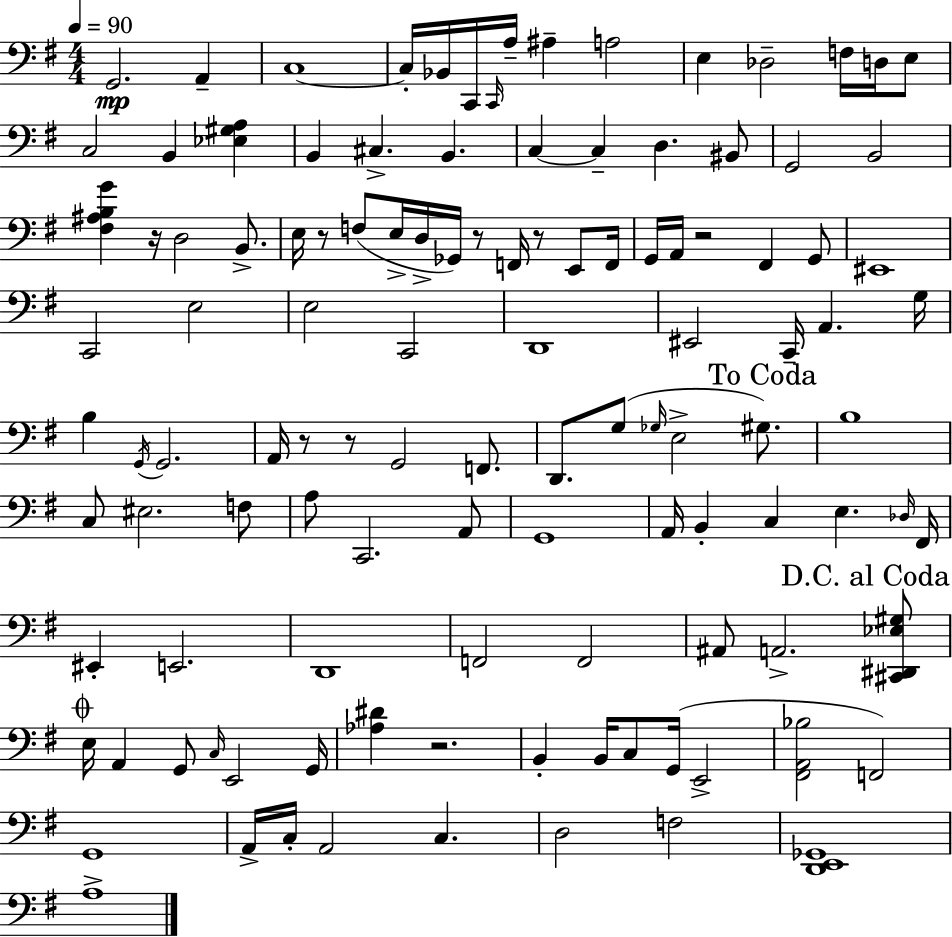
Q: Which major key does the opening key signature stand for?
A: G major